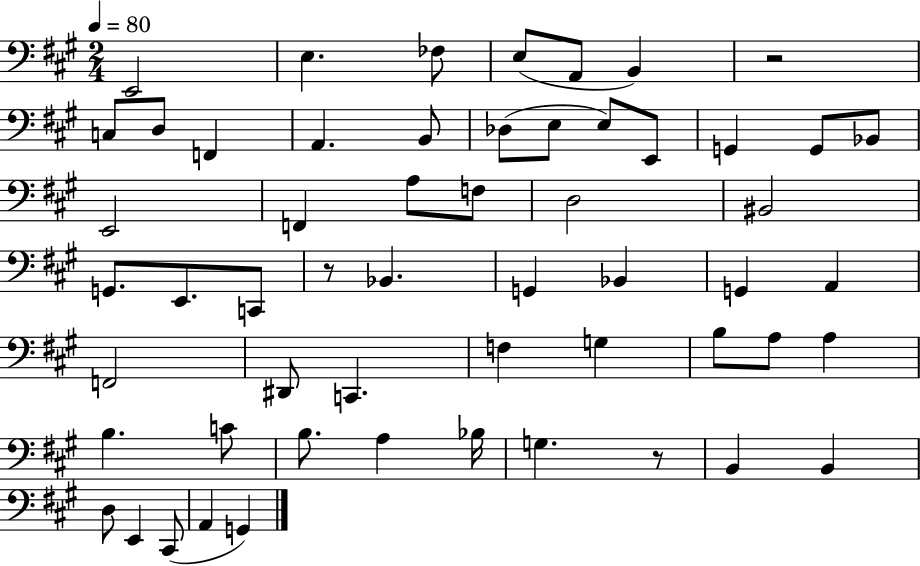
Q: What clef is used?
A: bass